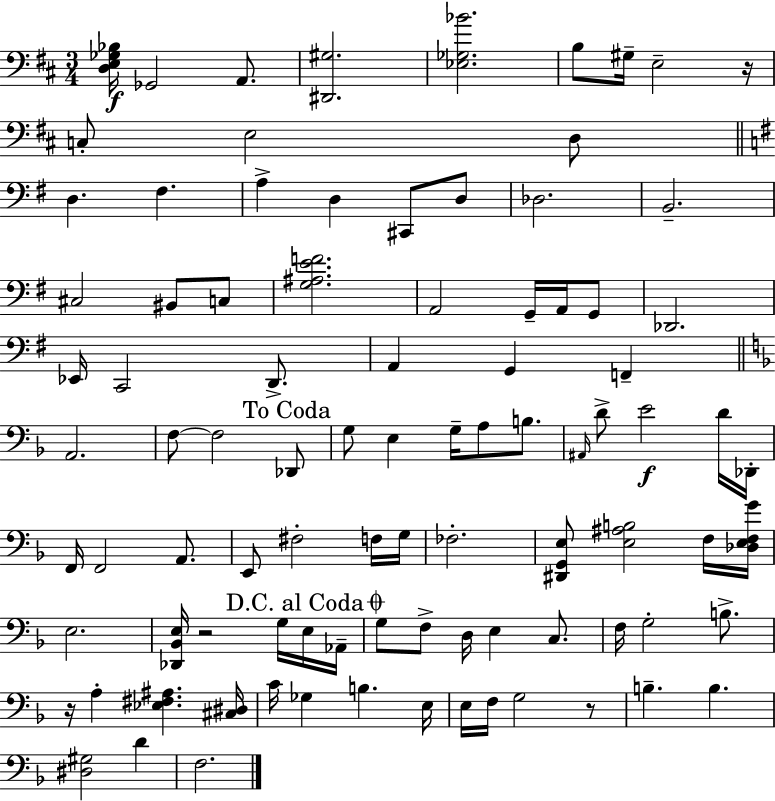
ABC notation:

X:1
T:
M:3/4
L:1/8
K:D clef=bass
!f![D,E,_G,_B,]/2 _G,,4 A,,3/2 | [^D,,^G,]6 | [_E,_G,_B]6 | B, !tenuto!^G,/2 !tenuto!E,4 z/2 |
.=C, E,4 D, ||
K:G clef=bass
D,3 F,3 | !accent!A,2 D,2 ^C,, D, | _D,6 | !tenuto!B,,6 |
^C,4 ^B,, =C, | [G,^A,E=F]6 | A,,4 !tenuto!G,,/2 A,,/2 G,, | _D,,6 |
_E,,/2 C,,4 !accent!D,,3/2 | A,,2 G,,2 !tenuto!=F,,2 ||
K:F clef=bass
A,,6 | F,- F,4 _D,, "^To Coda"| G, E,2 !tenuto!G,/2 A, =B,3/2 | {^A,,/2} !accent!D !f!E4 D/2 ._D,,/2 |
F,,/2 F,,4 A,,3/2 | E,, .^F,4 =F,/2 G,/2 | ._F,6 | [^D,,G,,E,] [E,^A,=B,]4 F,/2 [_D,E,F,G]/2 |
E,6 | [_D,,B,,E,]/2 z4 G,/2 E,/2 !tenuto!_A,,/2 "^D.C. al Coda"| !coda!G, !accent!F, D,/2 E,2 C,3/2 | F,/2 .G,4 !accent!=B,3/2 |
z/2 .A,2 [_E,^F,^A,]3 [^C,^D,]/2 | C/2 _G,2 =B,3 E,/2 | E,/2 F,/2 G,4 z | !tenuto!=B,3 =B,3 |
[^D,^G,]4 =D2 | F,6 |]